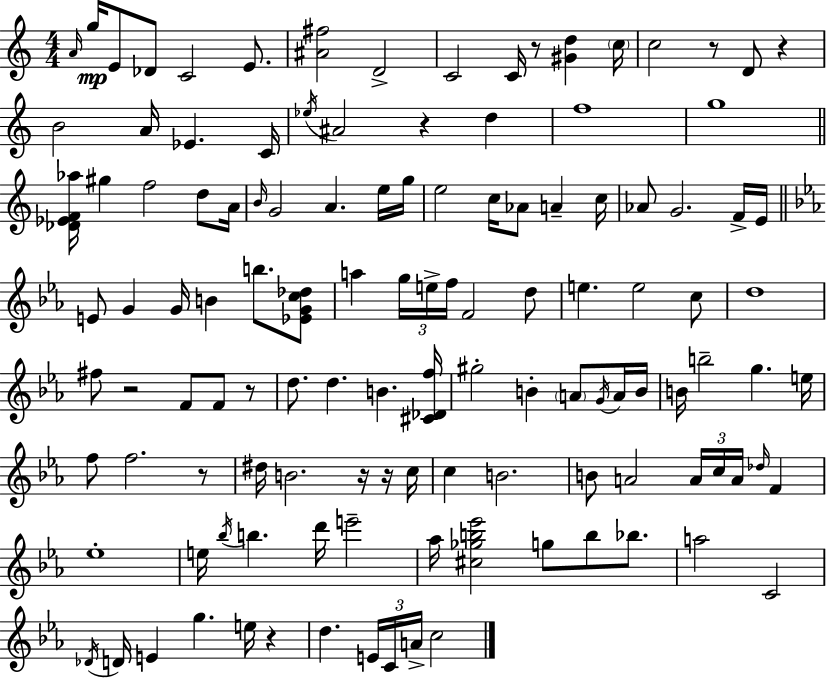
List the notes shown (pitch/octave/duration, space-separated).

{A4/s} G5/s E4/e Db4/e C4/h E4/e. [A#4,F#5]/h D4/h C4/h C4/s R/e [G#4,D5]/q C5/s C5/h R/e D4/e R/q B4/h A4/s Eb4/q. C4/s {Eb5/s} A#4/h R/q D5/q F5/w G5/w [Db4,Eb4,F4,Ab5]/s G#5/q F5/h D5/e A4/s {B4/s} G4/h A4/q. E5/s G5/s E5/h C5/s Ab4/e A4/q C5/s Ab4/e G4/h. F4/s E4/s E4/e G4/q G4/s B4/q B5/e. [Eb4,G4,C5,Db5]/e A5/q 3(G5/s E5/s F5/s) F4/h D5/e E5/q. E5/h C5/e D5/w F#5/e R/h F4/e F4/e R/e D5/e. D5/q. B4/q. [C#4,Db4,F5]/s G#5/h B4/q A4/e {G4/s} A4/s B4/s B4/s B5/h G5/q. E5/s F5/e F5/h. R/e D#5/s B4/h. R/s R/s C5/s C5/q B4/h. B4/e A4/h 3(A4/s C5/s A4/s) {Db5/s} F4/q Eb5/w E5/s {Bb5/s} B5/q. D6/s E6/h Ab5/s [C#5,Gb5,B5,Eb6]/h G5/e B5/e Bb5/e. A5/h C4/h {Db4/s} D4/s E4/q G5/q. E5/s R/q D5/q. 3(E4/s C4/s A4/s) C5/h